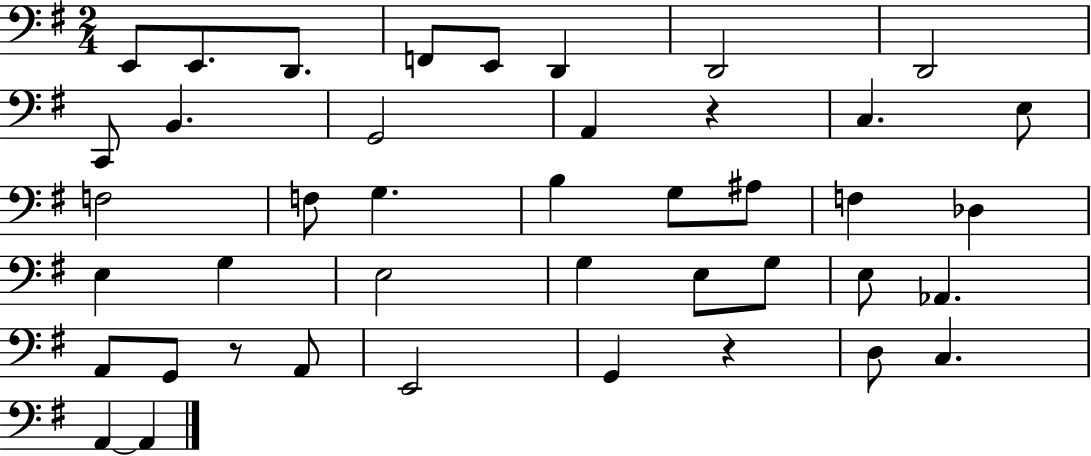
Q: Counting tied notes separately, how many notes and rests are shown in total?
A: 42